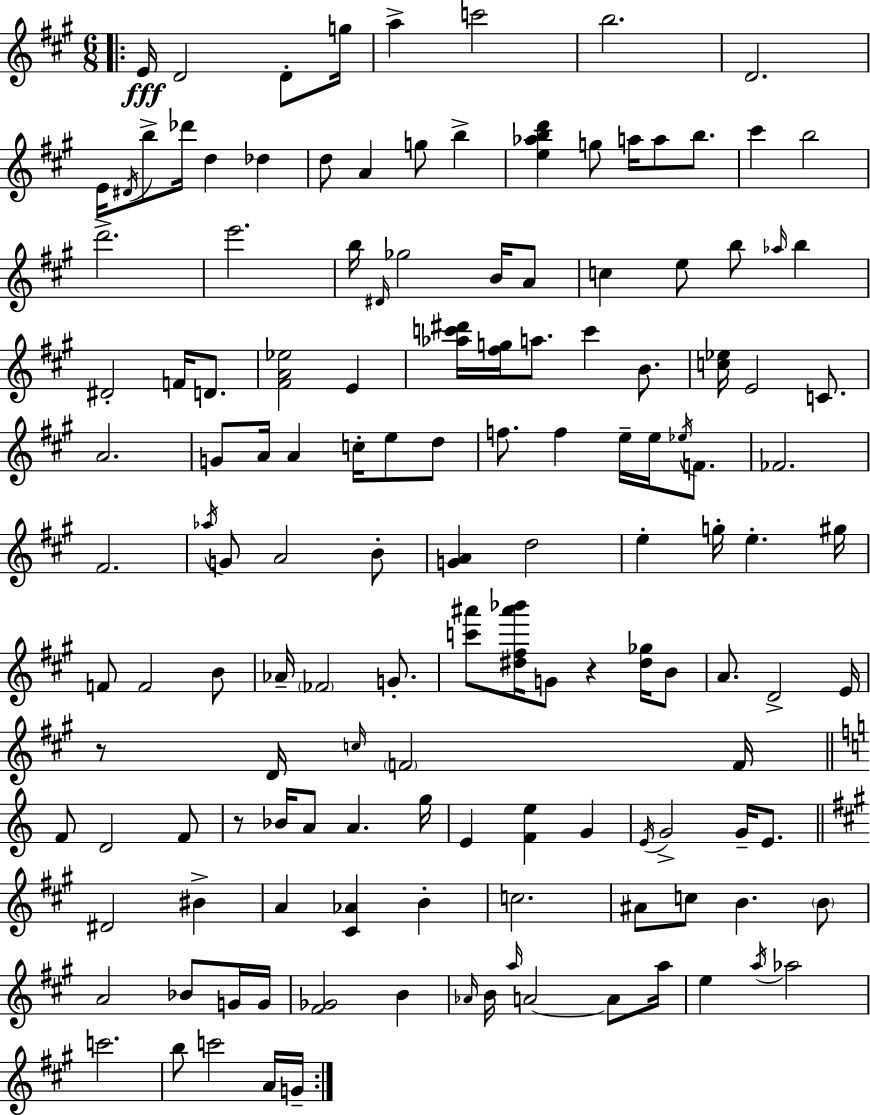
X:1
T:
M:6/8
L:1/8
K:A
|: !fff!E/2 D4 .D =g/2 | !accent!a2 =c'4 | b6 | D6 |
E/2 {/^D/2} !accent!b _d'/2 =d2 _d2 | d A2 =g !accent!b2 | [e_abd']2 =g =a/2 =a b3/2 | c'2 b4 |
!accent!d'6 | e'6 | b/2 {^D/2} _g4 B/2 A | =c2 e b {_a/2} b2 |
.^D4 =F/2 =D3/2 | [FA_e]4 =E2 | [_a=c'^d']/2 [f=g]/2 =a3/2 =c'2 B3/2 | [=c_e]/2 =E4 =C3/2 |
A6 | =G A/2 A2 .=c/2 e d | =f3/2 =f2 !tenuto!e/2 e/2 {/_e/2} =F3/2 | _F6 |
F6 | {/_a/2} =G =A4 .B | [=GA]2 d4 | .e2 .=g/2 .e3 ^g/2 |
=F =F4 B | !tenuto!_A/2 _F4 .=G3/2 | [=c'^a'] [^df^a'_b']/2 =G z2 [^d_g]/2 =B | A3/2 !accent!D4 E/2 |
z D/2 {=c/2} =F4 =F/2 ||
K:C
F D4 F | z _B/2 A A3 g/2 | E2 [Fe]2 G2 | {/E/2} !accent!G4 !tenuto!G/2 E3/2 ||
K:A
^D4 !accent!^B2 | A2 [C_A]2 .B2 | =c6 | ^A =c B3 B |
A4 _B =G/2 =G/2 | [F_G]4 B2 | {_A/2} B/2 {=a/2} =A4- =A =a/2 | e2 {/a/2} _a4 |
=c'6 | b =c'4 A/2 !tenuto!=G/2 :|